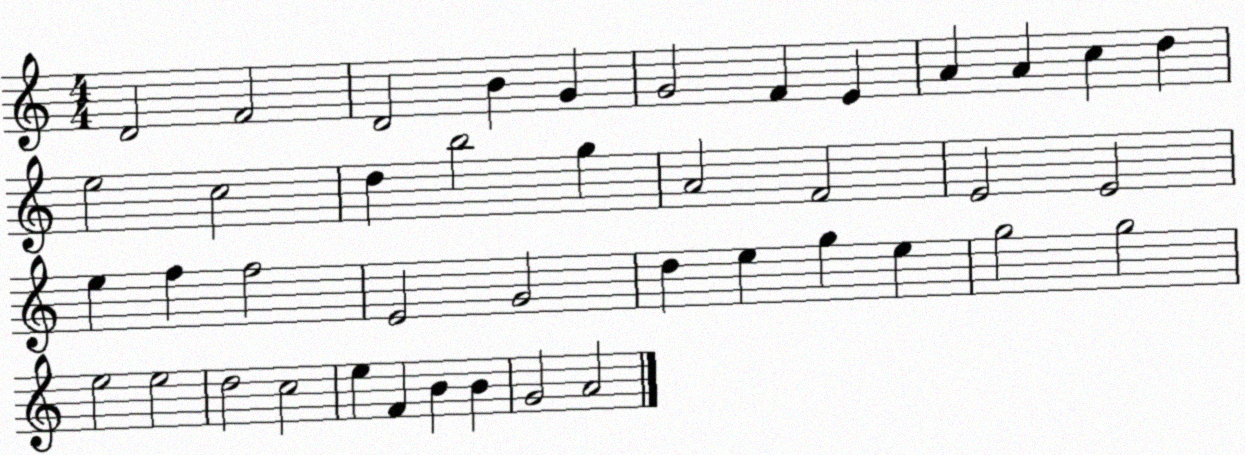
X:1
T:
M:4/4
L:1/8
K:C
D4 F4 | D4 B2 G2 | G4 F2 E2 | A2 A2 c2 d2 |
e4 c4 | d2 b4 g2 | A4 F4 | E4 E4 |
e2 f2 f4 | E4 G4 | d2 e2 g2 e2 | g4 g4 |
e4 e4 | d4 c4 | e2 F2 B2 B2 | G4 A4 |]